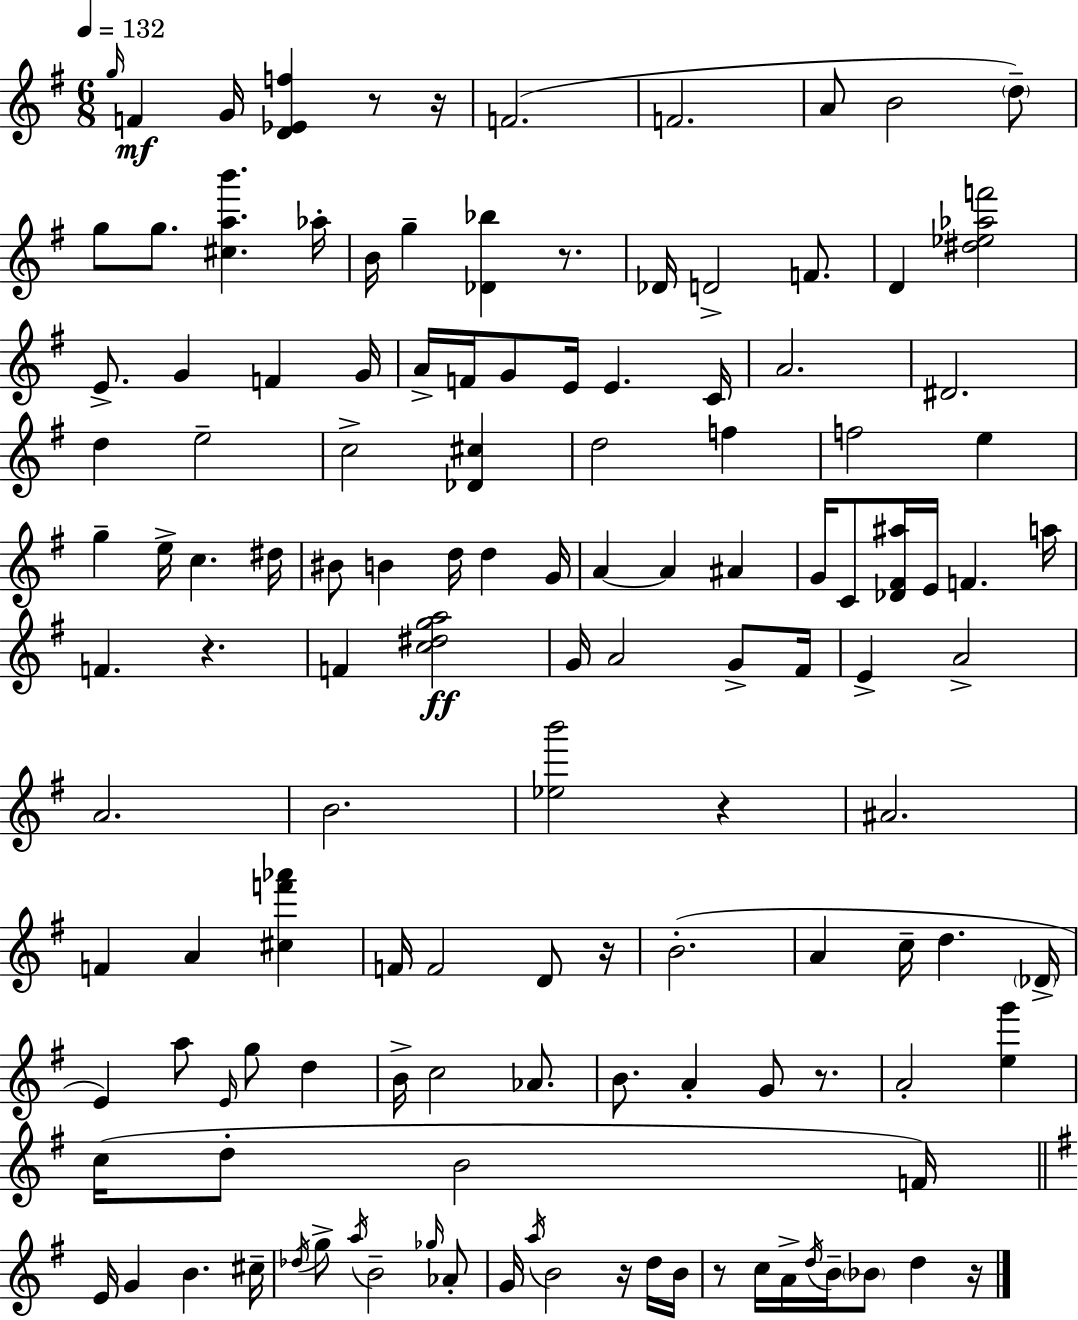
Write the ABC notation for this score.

X:1
T:
M:6/8
L:1/8
Q:1/4=132
K:Em
{g/2} !mf!=F2 G/2 [D_E=f]2 z z/2 | (=F6 | =F6 | A B4 !tenuto!d) |
g g3/2 [^cab']3 ._a/2 | B/2 !tenuto!g2 [_D_b]2 z3/2 | _D/2 !accent!=D4 =F3/2 | D2 [^d_e_a=f']4 |
!accent!E3/2 G2 =F2 G/2 | !accent!A/2 =F/2 G E/2 E3 C/2 | A6 | ^D6 |
d2 !tenuto!e4 | !accent!c4 [_D^c]2 | d4 =f2 | =f4 e2 |
!tenuto!g2 !accent!e/2 c3 ^d/2 | ^B =B2 d/2 d2 G/2 | A2- A2 ^A2 | G/2 C [_DF^a]/2 E/2 =F3 =a/2 |
=F3 z3 | =F2 !ff![c^dga]4 | G/2 A4 !accent!G F/2 | !accent!E2 !accent!A4 |
A6 | B6 | [_eb']4 z2 | ^A6 |
=F2 A2 [^c=f'_a']2 | =F/2 =F4 D z/2 | (.B6 | A2 !tenuto!c/2 d3 !accent!_D/2 |
E2) a {E/2} g d2 | !accent!B/2 c4 _A3/2 | B3/2 .A2 G z3/2 | .A4 [eg']2 |
(c/2 .d B4 =F/2) ||
K:G
E/2 G2 B3 !tenuto!^c/2 | {/_d/2} !accent!g {/a/2} !tenuto!B4 {_g/2} ._A | G/2 {/a/2} B4 z/2 d/2 B/2 | z c/2 !accent!A/2 {/d/2} !tenuto!B/2 _B d2 z/2 |]